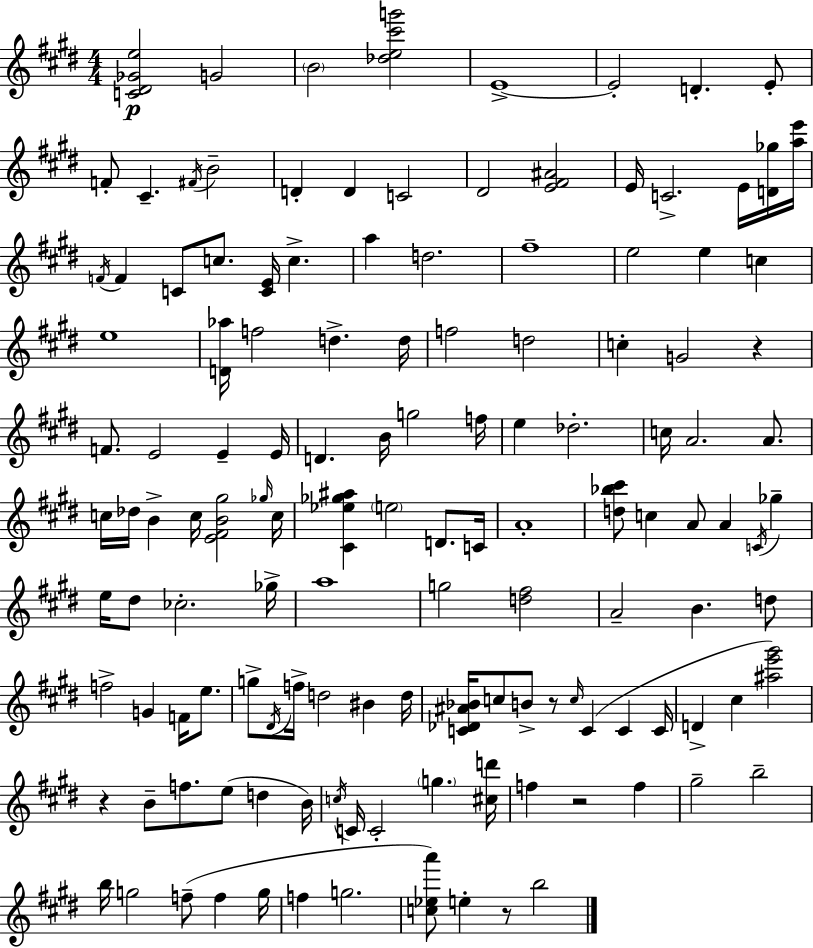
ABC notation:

X:1
T:
M:4/4
L:1/8
K:E
!p![=CD_Ge]4 =G4 | B4 [_dec'=g']4 | !accent!E8- | .E4 .=D3 .E |
.=F !tenuto!C3 {/^F/2} !tenuto!B4 | .=D2 =D2 =C4 | D4 [EF^A]4 | E/2 !accent!=C6 E/2 [=D_g]/2 [ae']/2 |
{/=F/2} =F2 =C =c3/2 [=CE]/2 !accent!=c3 | a2 =d6 | !tenuto!f8 | e4 e2 =c2 |
e8 | [=D_a]/2 =f4 !accent!=d3 =d/2 | =f4 =d4 | .=c2 =G4 z2 |
=F3/2 E4 !tenuto!E2 E/2 | =D3 B/2 =g4 =f/2 | e2 ._d6 | =c/2 A6 A3/2 |
=c/2 _d/2 !accent!B2 =c/2 [EFBg]4 {_g/2} =c/2 | [C_e_g^a]2 =e4 =D3/2 =C/2 | .A8 | [=d_bc'] =c2 A A2 {/=C/2} !tenuto!_g2 |
e/2 d ._c6 !accent!_g/2 | a8 | =g4 [=df]4 | !tenuto!A4 B3 =d |
!accent!=f4 =G2 =F/2 e3/2 | !accent!=g {/D/2} !accent!=f/2 =d4 ^B2 =d/2 | [=C_D^A_B]/2 =c !accent!=B z {=c/2} (=C2 =C2 =C/2 | !accent!=D2 c2 [^ae'g']4) |
z2 !tenuto!B =f3/2 (e =d2 B/2) | {/=c/2} =C/2 .=C4 =g3 [^c=d']/2 | =f2 z4 =f2 | !tenuto!g4 !tenuto!b4 |
b/2 =g4 (!tenuto!=f =f2 =g/2 | =f2 =g6 | [=c_ea']) .=e2 z b4 |]